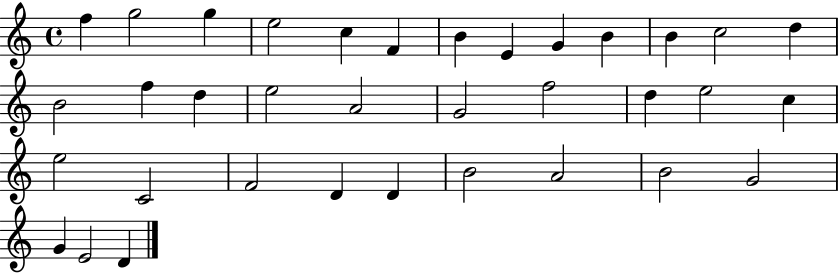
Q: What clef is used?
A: treble